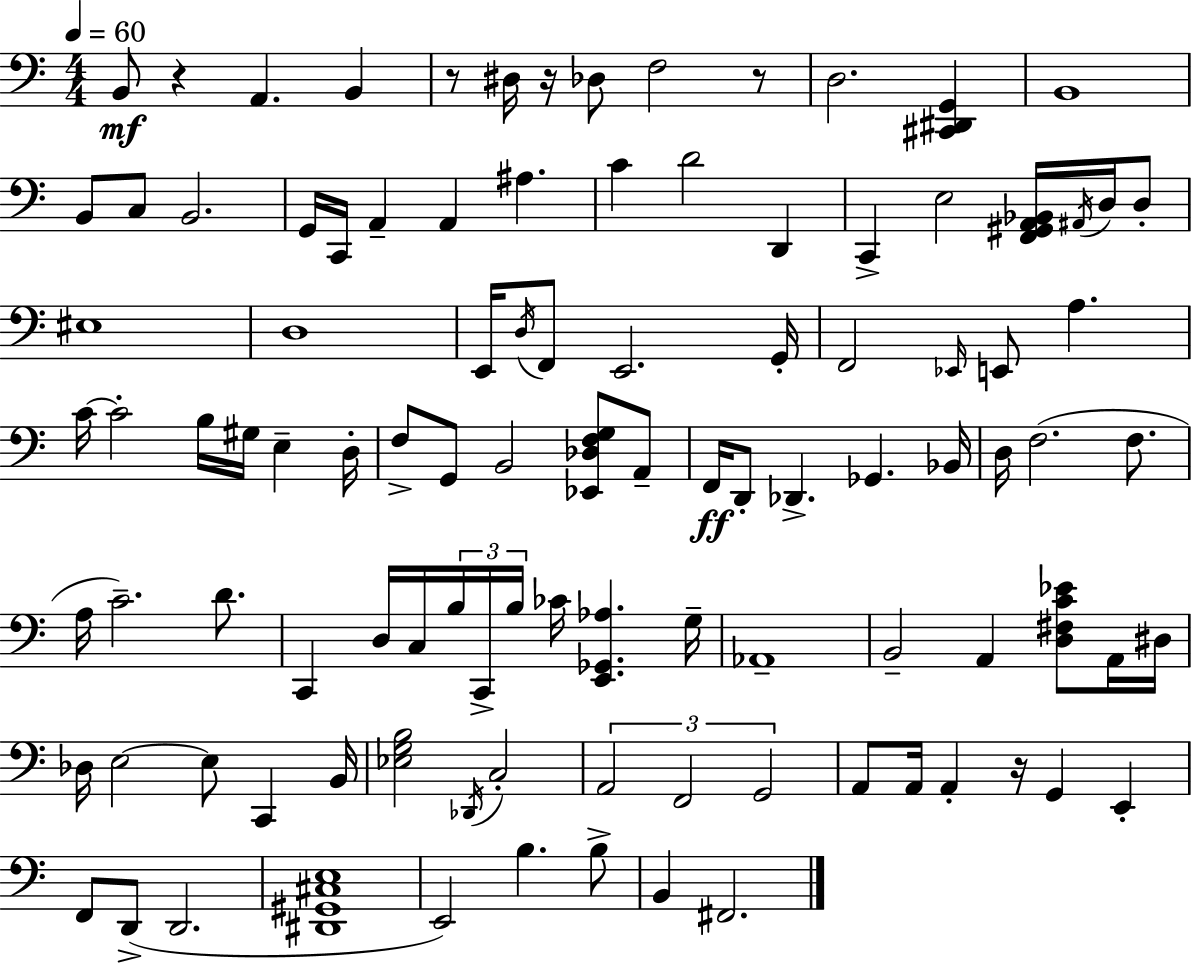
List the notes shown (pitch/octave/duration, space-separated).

B2/e R/q A2/q. B2/q R/e D#3/s R/s Db3/e F3/h R/e D3/h. [C#2,D#2,G2]/q B2/w B2/e C3/e B2/h. G2/s C2/s A2/q A2/q A#3/q. C4/q D4/h D2/q C2/q E3/h [F2,G#2,A2,Bb2]/s {A#2/s} D3/s D3/e E#3/w D3/w E2/s {D3/s} F2/e E2/h. G2/s F2/h {Eb2/s} E2/e A3/q. C4/s C4/h B3/s G#3/s E3/q D3/s F3/e G2/e B2/h [Eb2,Db3,F3,G3]/e A2/e F2/s D2/e Db2/q. Gb2/q. Bb2/s D3/s F3/h. F3/e. A3/s C4/h. D4/e. C2/q D3/s C3/s 3(B3/s C2/s B3/s) Cb4/s [E2,Gb2,Ab3]/q. G3/s Ab2/w B2/h A2/q [D3,F#3,C4,Eb4]/e A2/s D#3/s Db3/s E3/h E3/e C2/q B2/s [Eb3,G3,B3]/h {Db2/s} C3/h 3(A2/h F2/h G2/h) A2/e A2/s A2/q R/s G2/q E2/q F2/e D2/e D2/h. [D#2,G#2,C#3,E3]/w E2/h B3/q. B3/e B2/q F#2/h.